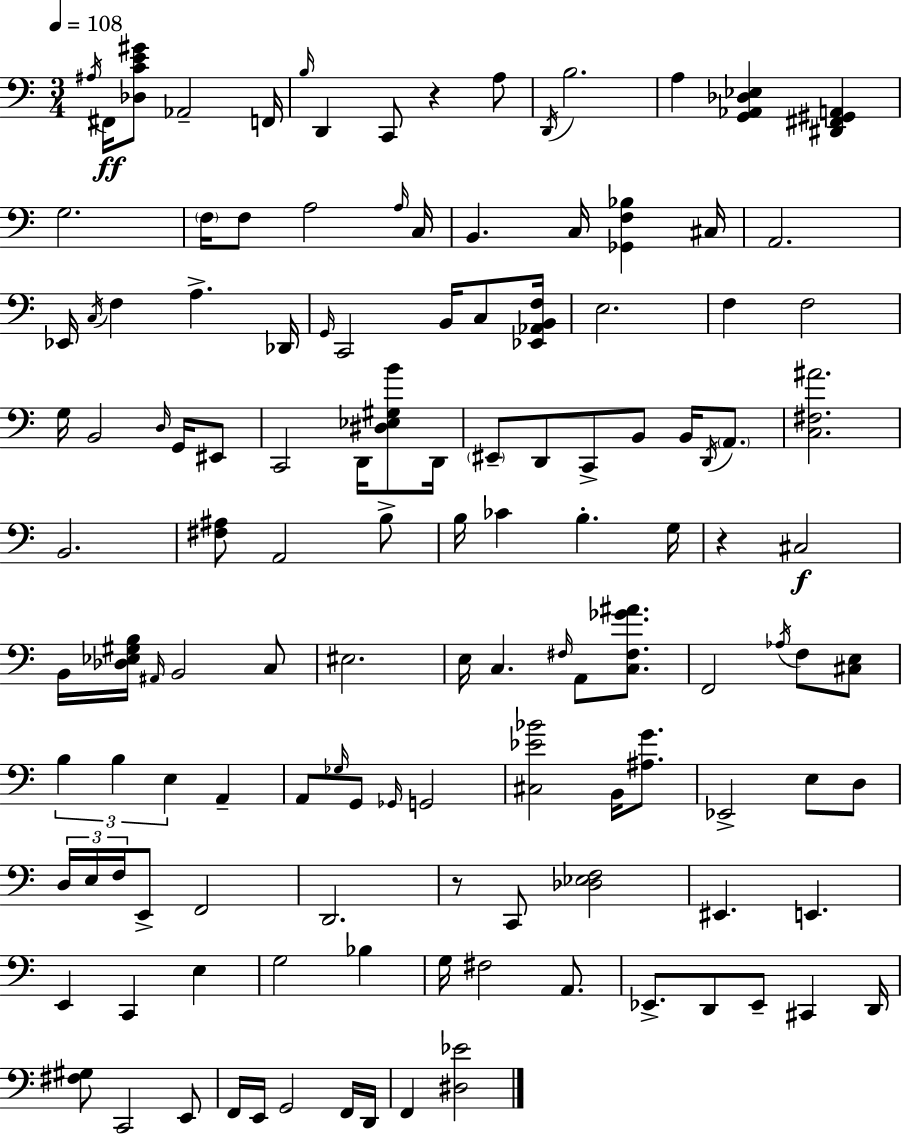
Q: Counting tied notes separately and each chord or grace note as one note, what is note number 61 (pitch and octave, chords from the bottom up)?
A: Cb4